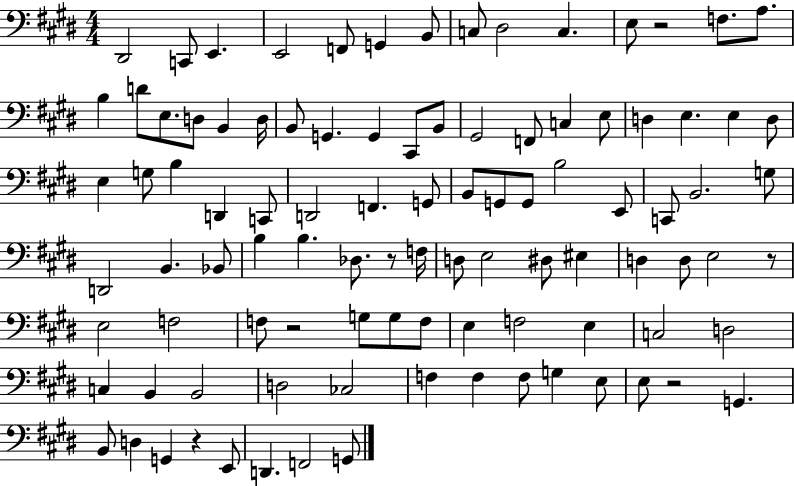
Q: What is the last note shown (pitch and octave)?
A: G2